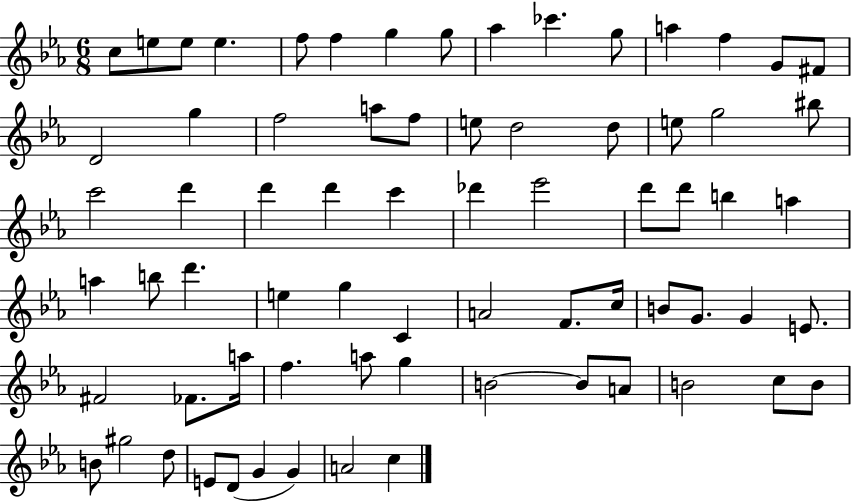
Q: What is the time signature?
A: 6/8